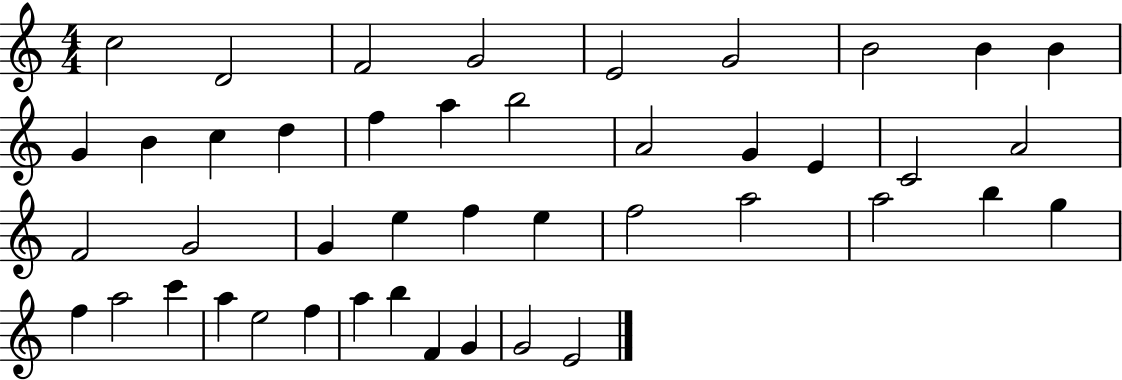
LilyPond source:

{
  \clef treble
  \numericTimeSignature
  \time 4/4
  \key c \major
  c''2 d'2 | f'2 g'2 | e'2 g'2 | b'2 b'4 b'4 | \break g'4 b'4 c''4 d''4 | f''4 a''4 b''2 | a'2 g'4 e'4 | c'2 a'2 | \break f'2 g'2 | g'4 e''4 f''4 e''4 | f''2 a''2 | a''2 b''4 g''4 | \break f''4 a''2 c'''4 | a''4 e''2 f''4 | a''4 b''4 f'4 g'4 | g'2 e'2 | \break \bar "|."
}